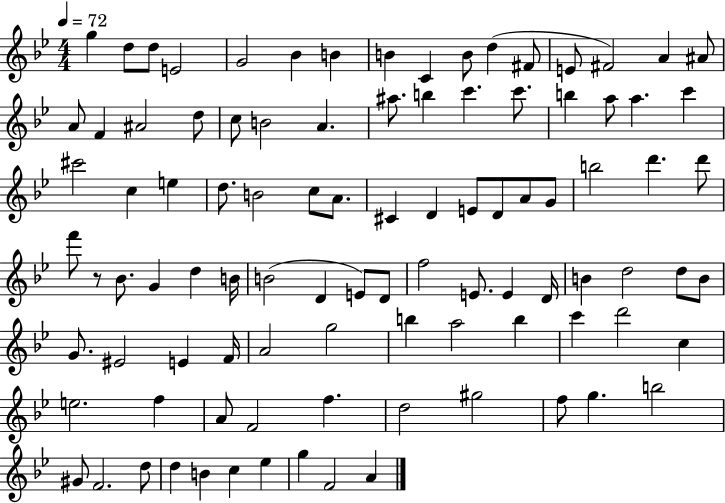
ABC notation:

X:1
T:
M:4/4
L:1/8
Q:1/4=72
K:Bb
g2 d d =E4 | G4 B2 =B2 | =B2 C2 =B (d2 ^F | =E ^F4) A2 ^A |
A F2 ^A4 d | c =B4 A3 | ^a3/2 =b2 c'3 c'3/2 | =b2 a a3 c'2 |
^c'4 =c2 =e2 | d3/2 =B4 c A3/2 | ^C2 D2 =E D A G | =b4 d'3 d' |
f' z B3/2 G2 d2 =B/2 | (=B4 D2 =E) D | f4 =E3/2 =E2 D/2 | =B2 d4 d =B |
G3/2 ^E4 =E2 F/2 | A4 g4 | =b2 a4 =b2 | c'2 d'4 c2 |
=e6 f2 | A F4 f3 | d4 ^g4 | f g3 =b4 |
^G F6 d | d2 =B2 c2 e2 | g2 F4 A2 |]